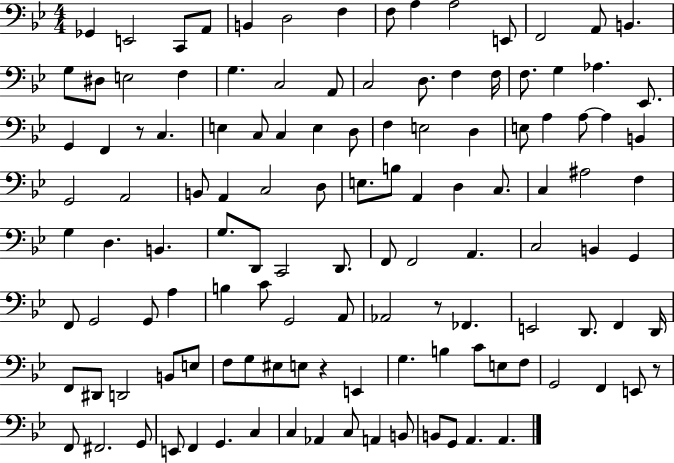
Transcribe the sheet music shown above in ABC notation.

X:1
T:
M:4/4
L:1/8
K:Bb clef=bass
_G,,2 =E,,4 C,, A,, | =B,,2 D,4 F,2 | F, A,2 A,4 =E,, | F,,4 A,, =B,,3 |
G, ^D, =E,4 F,2 | G,3 C,4 A,, | C,4 D,3/2 F,2 F,/2 | F,3/2 G,2 _A,3 E,,3/2 |
G,,2 F,,2 z C,3 | =E,2 C, C,2 =E,2 D, | F,2 =E,4 D,2 | =E, A,2 A,- A,2 =B,,2 |
G,,4 A,,4 | =B,, A,,2 C,4 D, | =E,3/2 =B, A,,2 D,2 C,3/2 | C,2 ^A,4 F,2 |
G,2 D,3 =B,,3 | G,3/2 D,, C,,4 D,,3/2 | F,, F,,4 A,,3 | C,4 =B,,2 G,,2 |
F,, G,,4 G,, A,2 | =B,2 C G,,4 A,, | _A,,4 z _F,,3 | =E,,4 D,,3/2 F,,2 D,,/2 |
F,, ^D,, =D,,4 =B,, =E, | F, G, ^E, =E, z2 =E,,2 | G,3 =B,2 C =E, F, | G,,4 F,,2 =E,, z |
F,, ^F,,6 G,, | =E,, F,,2 G,,3 C,2 | C,2 _A,,2 C, =A,,2 =B,, | =B,, G,, A,,3 A,,3 |]